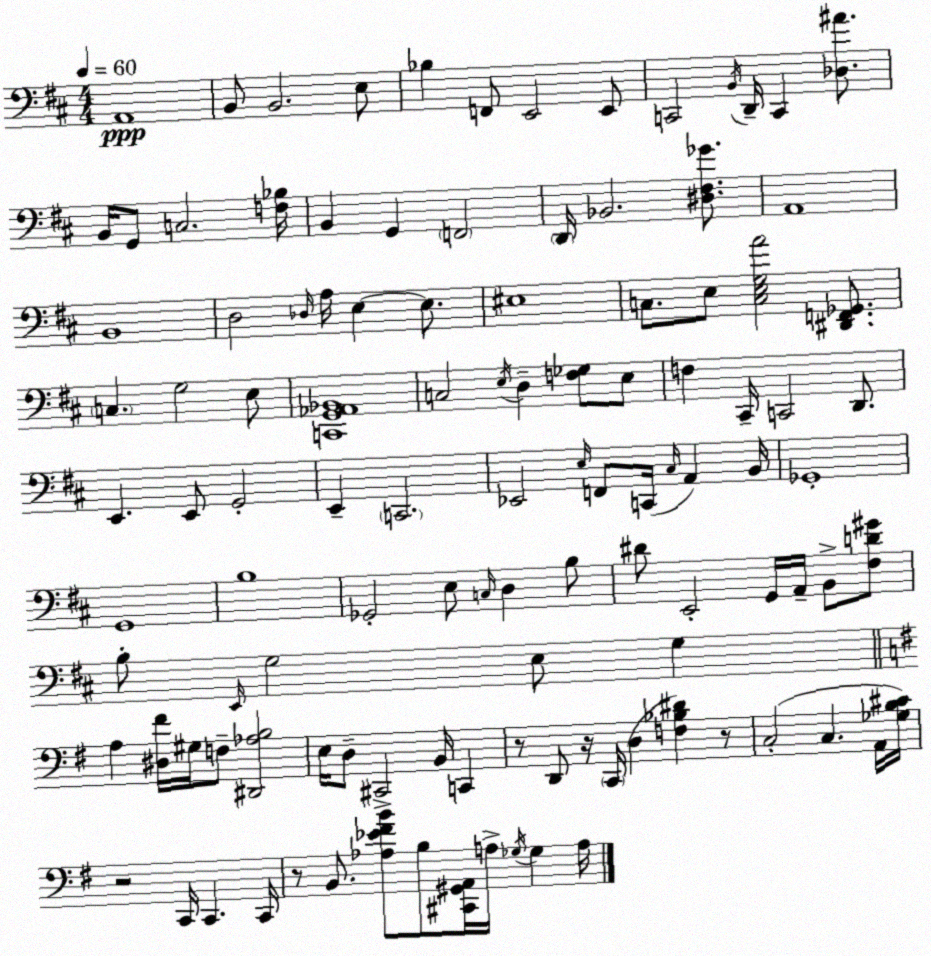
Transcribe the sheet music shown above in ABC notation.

X:1
T:
M:4/4
L:1/8
Q:1/4=60
K:D clef=bass
!ppp!A,,8 | B,, B,,6 E, | _B,2 =F,, E,,4 E,, | =C,,4 {/B,,/2} !tenuto!D,,/2 =C,,2 [_D,^A]3/2 |
B,,/2 G,, =C,6 [=F,_B,]/2 | B,,2 G,,2 =F,,4 | D,,/2 _B,,6 [^D,F,_G]3/2 | A,,8 |
B,,8 | D,4 {_D,/2} A,/2 E,2- E,3/2 | ^E,8 | =C,3/2 E, [=C,E,G,A]4 [^D,,=F,,_G,,]3/2 |
=C,3 G,4 E, | [=C,,G,,_A,,_B,,]8 | =C,4 {/E,/2} !tenuto!D,2 [=F,_G,] E, | =F,2 !tenuto!C,,/2 =C,,4 D,,3/2 |
E,,3 E,, .G,,4 | !tenuto!E,,2 =C,,6 | _E,,4 {=E,/2} =F,, (=C,,/2 {^C,/2} A,,2) B,,/2 | ._G,,8 |
G,,8 | B,8 | ._G,,4 E, {=C,/2} D,2 B, | ^D .E,,4 G,,/2 !tenuto!A,,/2 !accent!B,, [F,=D^G] |
.B, {E,,/2} G,4 E, G,2 ||
K:G clef=bass
A,2 [^D,F]/2 ^G,/2 !tenuto!=F, [^D,,_A,B,]4 | E,/2 !tenuto!D, !accent!^C,,4 B,,/2 =C,,2 | z D,, z/2 (C,,/2 D,2 [=F,_B,^D]2) z | (.C,4 C,3 A,,/2 [_G,B,^C]/2) |
z4 C,,/2 C,,3 C,,/2 | z B,,3/2 [_A,_EFB] B, [^C,,^G,,=A,,]/2 !accent!=A,/2 {/_G,/2} _G,2 =A,/2 |]